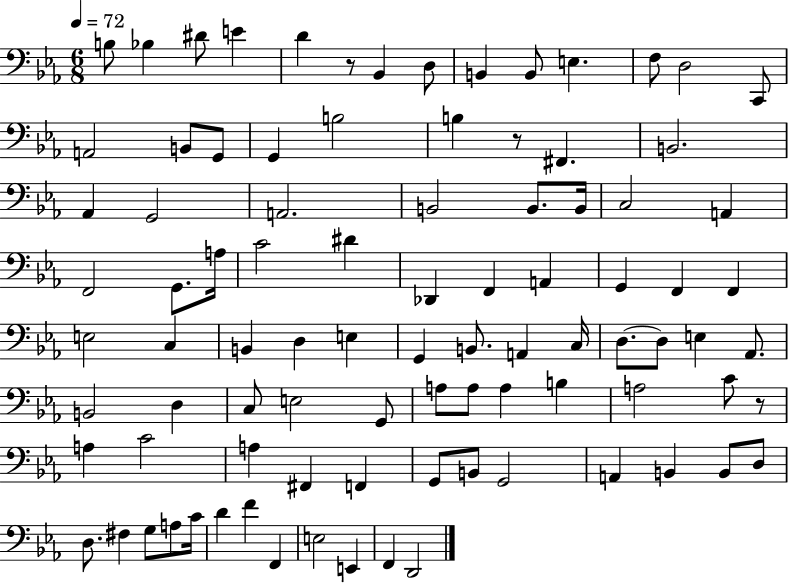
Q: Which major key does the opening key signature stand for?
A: Eb major